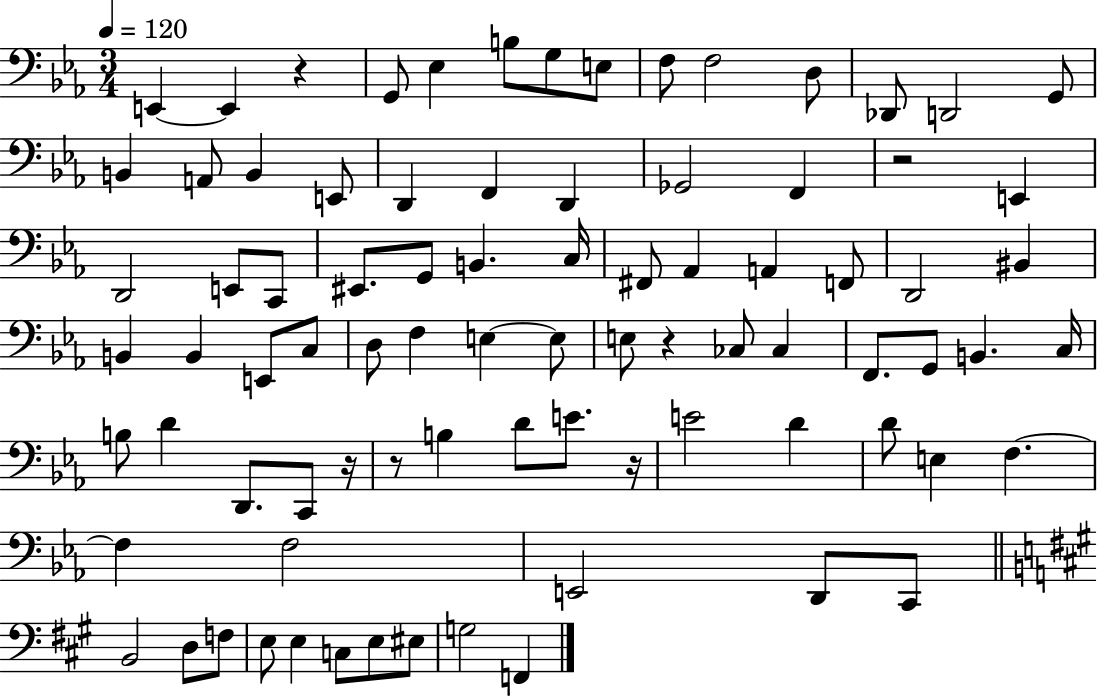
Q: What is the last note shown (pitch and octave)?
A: F2